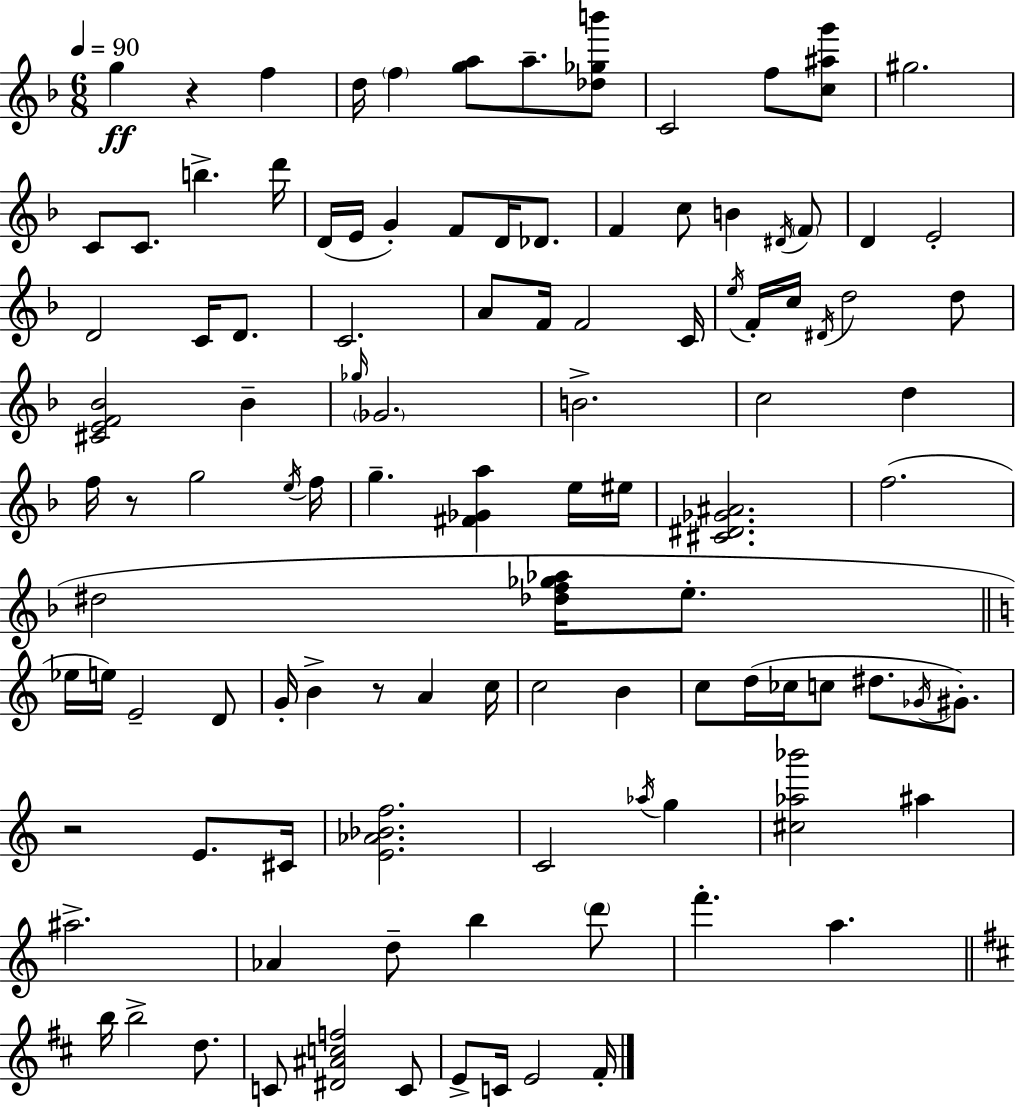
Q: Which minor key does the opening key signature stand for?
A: D minor